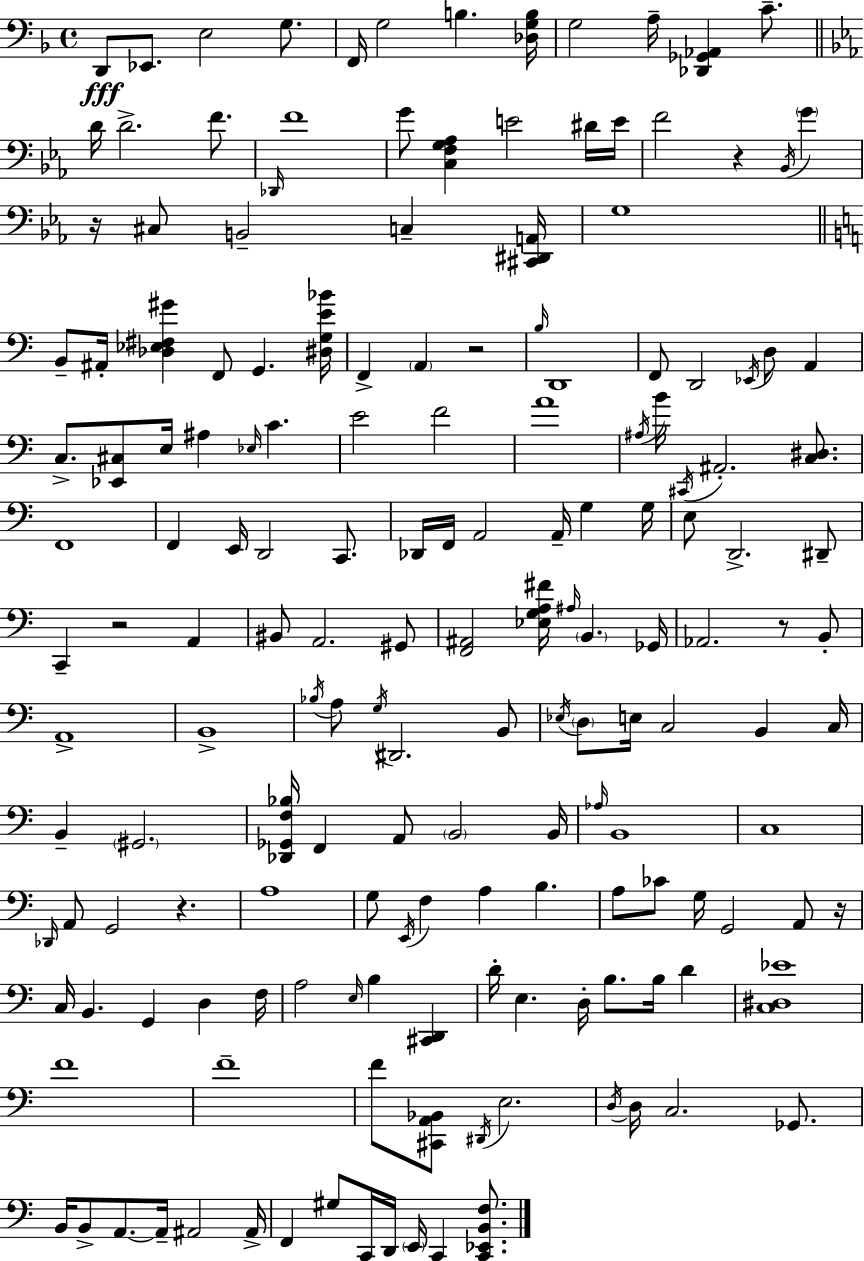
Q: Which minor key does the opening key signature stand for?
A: D minor